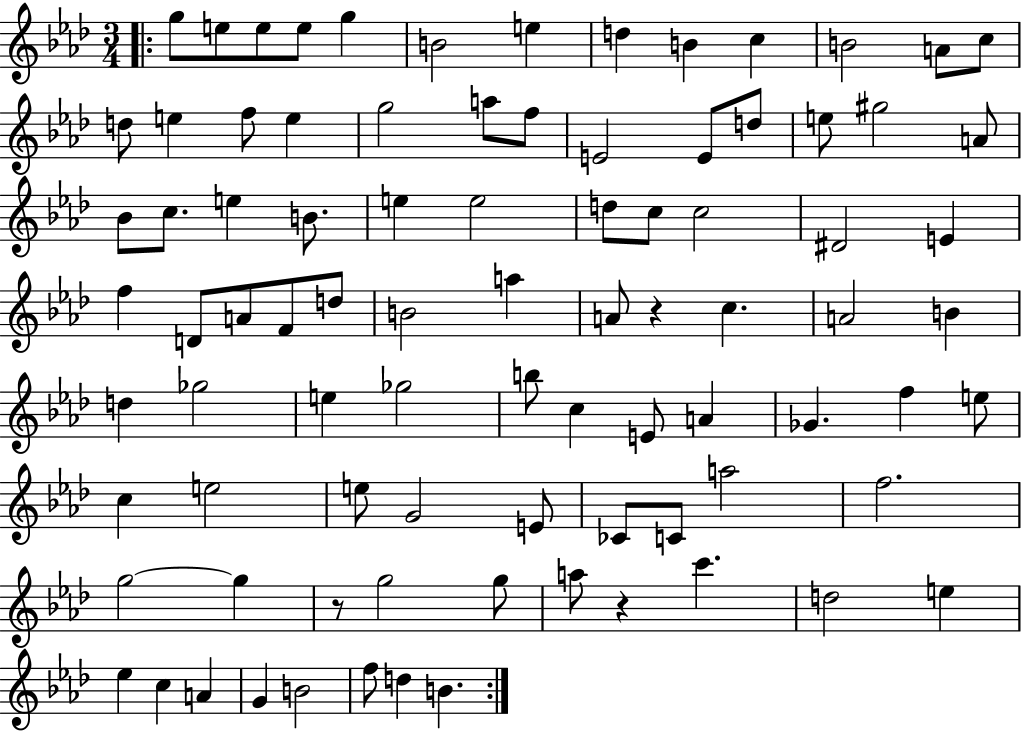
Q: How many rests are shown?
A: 3